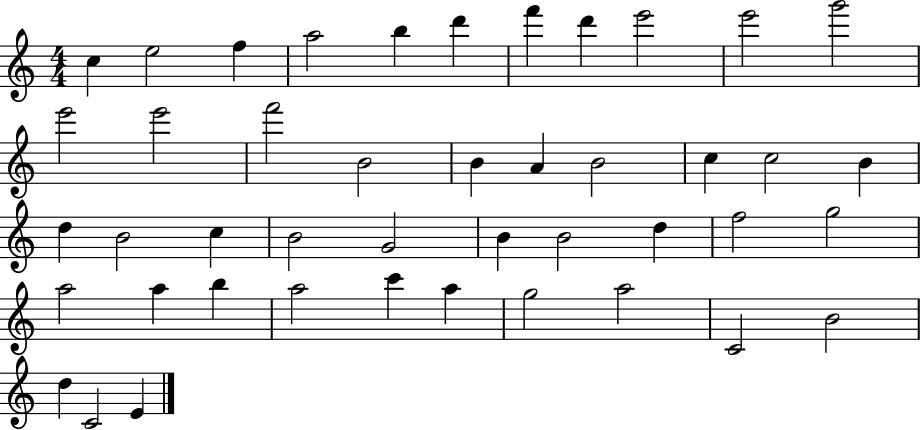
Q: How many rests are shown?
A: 0